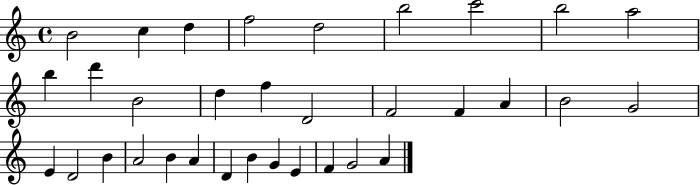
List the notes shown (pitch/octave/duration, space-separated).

B4/h C5/q D5/q F5/h D5/h B5/h C6/h B5/h A5/h B5/q D6/q B4/h D5/q F5/q D4/h F4/h F4/q A4/q B4/h G4/h E4/q D4/h B4/q A4/h B4/q A4/q D4/q B4/q G4/q E4/q F4/q G4/h A4/q